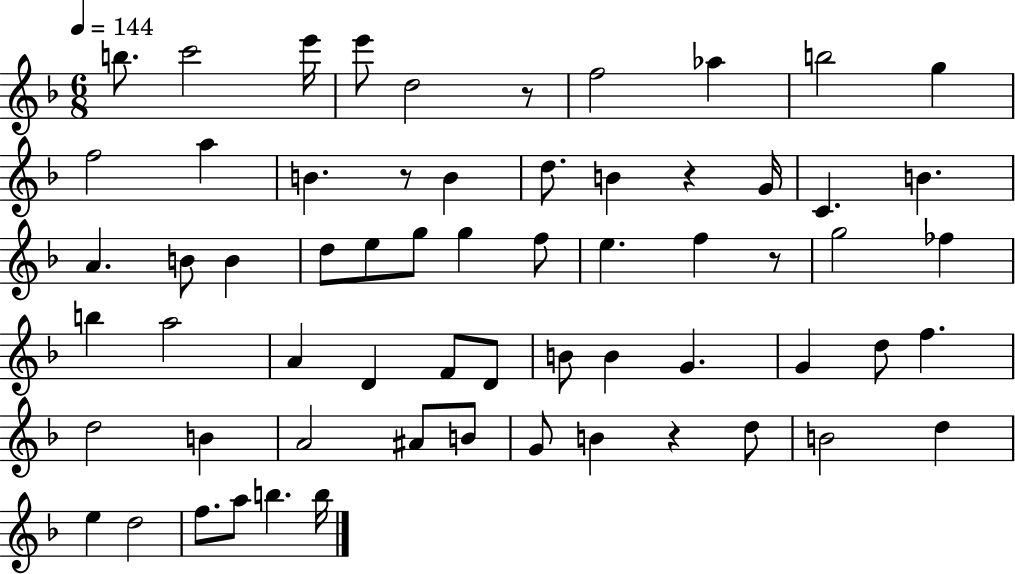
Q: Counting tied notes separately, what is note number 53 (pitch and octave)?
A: E5